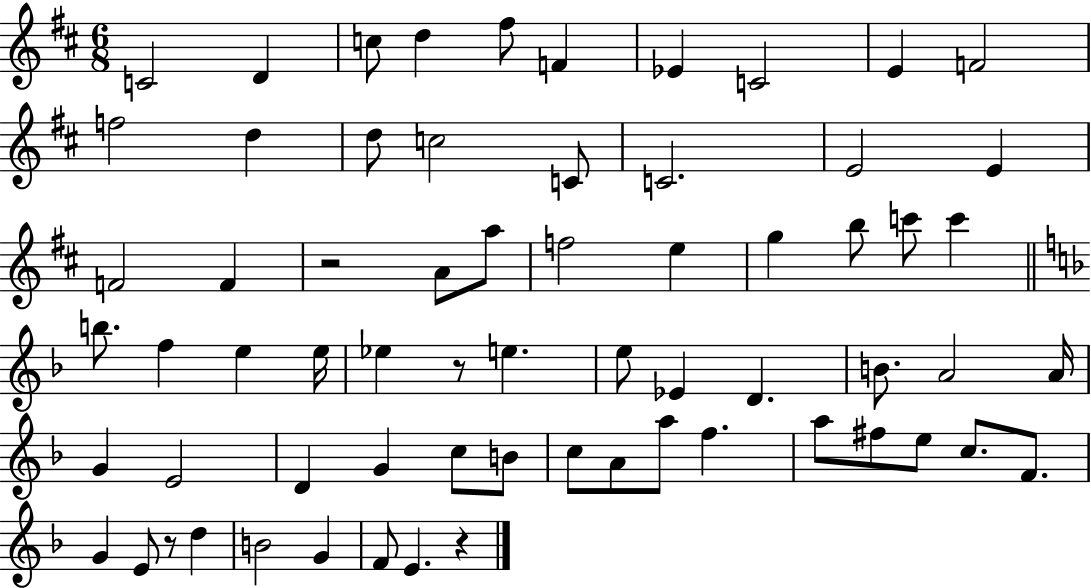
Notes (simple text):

C4/h D4/q C5/e D5/q F#5/e F4/q Eb4/q C4/h E4/q F4/h F5/h D5/q D5/e C5/h C4/e C4/h. E4/h E4/q F4/h F4/q R/h A4/e A5/e F5/h E5/q G5/q B5/e C6/e C6/q B5/e. F5/q E5/q E5/s Eb5/q R/e E5/q. E5/e Eb4/q D4/q. B4/e. A4/h A4/s G4/q E4/h D4/q G4/q C5/e B4/e C5/e A4/e A5/e F5/q. A5/e F#5/e E5/e C5/e. F4/e. G4/q E4/e R/e D5/q B4/h G4/q F4/e E4/q. R/q